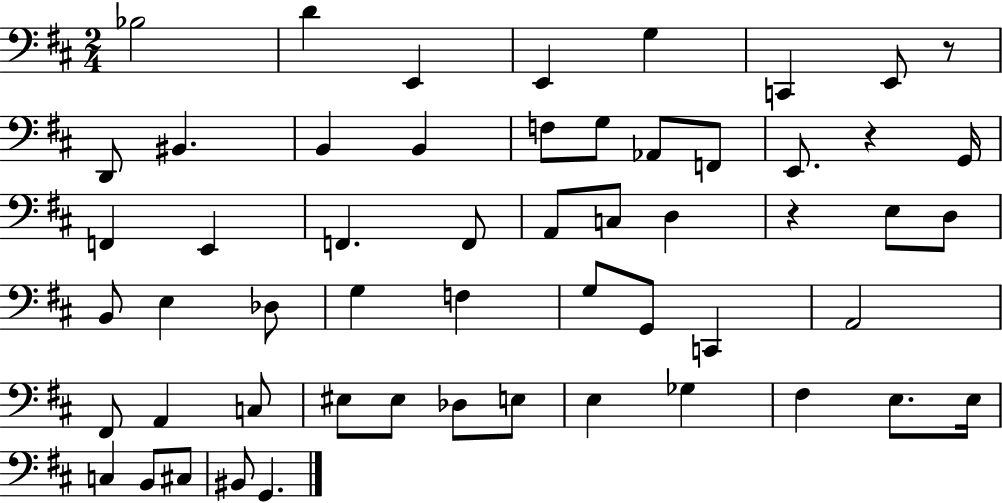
Bb3/h D4/q E2/q E2/q G3/q C2/q E2/e R/e D2/e B#2/q. B2/q B2/q F3/e G3/e Ab2/e F2/e E2/e. R/q G2/s F2/q E2/q F2/q. F2/e A2/e C3/e D3/q R/q E3/e D3/e B2/e E3/q Db3/e G3/q F3/q G3/e G2/e C2/q A2/h F#2/e A2/q C3/e E#3/e E#3/e Db3/e E3/e E3/q Gb3/q F#3/q E3/e. E3/s C3/q B2/e C#3/e B#2/e G2/q.